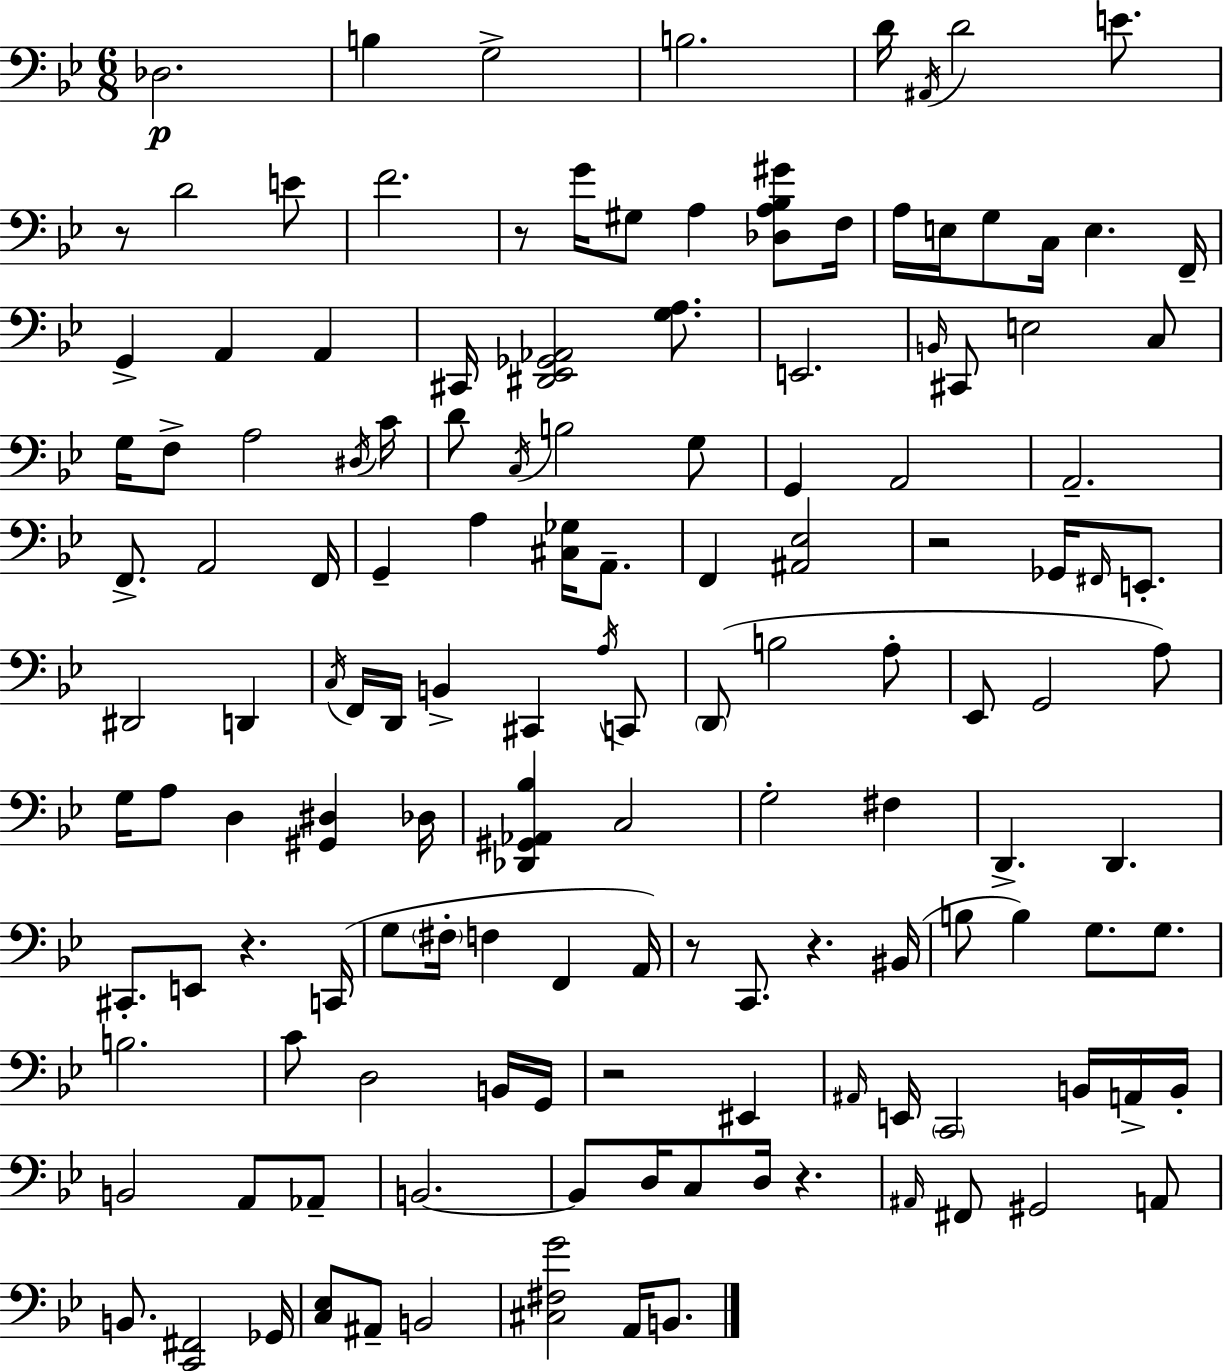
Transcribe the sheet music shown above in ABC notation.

X:1
T:
M:6/8
L:1/8
K:Gm clef=bass
!p!_D,6 | =B,2 !accent!G,4 | =B,6 | D/2 {/^A,,/2} D4 =E3/2 |
z D4 =E | F6 | z G/2 ^G, A,2 [_D,A,B,^G] F,/2 | A,/2 =E,/2 G, C,/2 =E,3 !tenuto!F,,/2 |
!accent!G,,2 A,,2 A,,2 | ^C,,/2 [^D,,E,,_G,,_A,,]4 [=G,=A,]3/2 | =E,,6 | {=B,,/2} ^C,, =E,4 =C, |
G,/2 !accent!F, A,4 {/^D,/2} C/2 | D {/C,/2} =B,4 G, | G,,2 A,,4 | !tenuto!A,,6 |
!accent!F,,3/2 A,,4 F,,/2 | !tenuto!G,,2 A,2 [^C,_G,]/2 !tenuto!A,,3/2 | F,,2 [^A,,E,]4 | z4 _G,,/2 {^F,,/2} .=E,,3/2 |
^D,,4 =D,,2 | {/C,/2} F,,/2 D,,/2 !accent!=B,,2 ^C,,2 {/A,/2} =C,, | (D,, =B,4 .A, | E,, G,,4 A,) |
G,/2 A, D,2 [^G,,^D,]2 _D,/2 | [_D,,^G,,_A,,B,]2 C,4 | .G,4 ^F,2 | !accent!D,,3 D,,3 |
.^C,,3/2 =E,, z3 (=C,,/2 | G, .^F,/2 =F,2 =F,,2 A,,/2) | z C,,3/2 z3 (^B,,/2 | =B, =B,2) G,3/2 G,3/2 |
=B,6 | C D,4 =B,,/2 G,,/2 | z4 ^E,,2 | {^A,,/2} =E,,/2 C,,4 =B,,/2 !accent!=A,,/2 .=B,,/2 |
=B,,4 A,, !tenuto!_A,, | =B,,6- | =B,, D,/2 C, D,/2 z3 | {^A,,/2} ^F,, ^G,,4 =A,, |
=B,,3/2 [C,,^F,,]4 _G,,/2 | [C,E,] !tenuto!^A,, =B,,4 | [^C,^F,G]4 A,,/2 =B,,3/2 |]